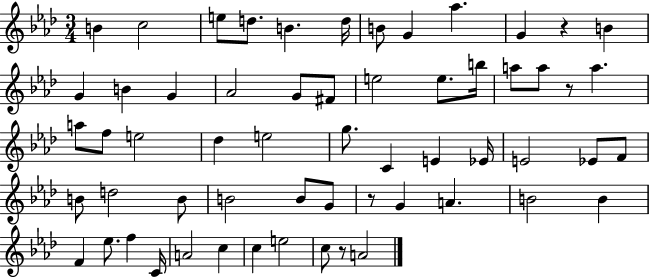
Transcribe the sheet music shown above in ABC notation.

X:1
T:
M:3/4
L:1/8
K:Ab
=B2 c4 | =e =d3/2 =B3 =d/2 | =B G2 a3 | G2 z2 =B2 |
G2 =B2 G2 | A4 G ^F | =e4 =e3/2 =b/2 | =a =a z =a3 |
=a f =e4 | d2 =e4 | g3/2 C2 =E2 _E/2 | =E4 _E F |
=B =d4 =B | =B4 =B G | z G2 =A3 | =B4 =B2 |
F2 e3/2 f2 C/2 | =A4 c2 | c2 =e4 | c z =A4 |]